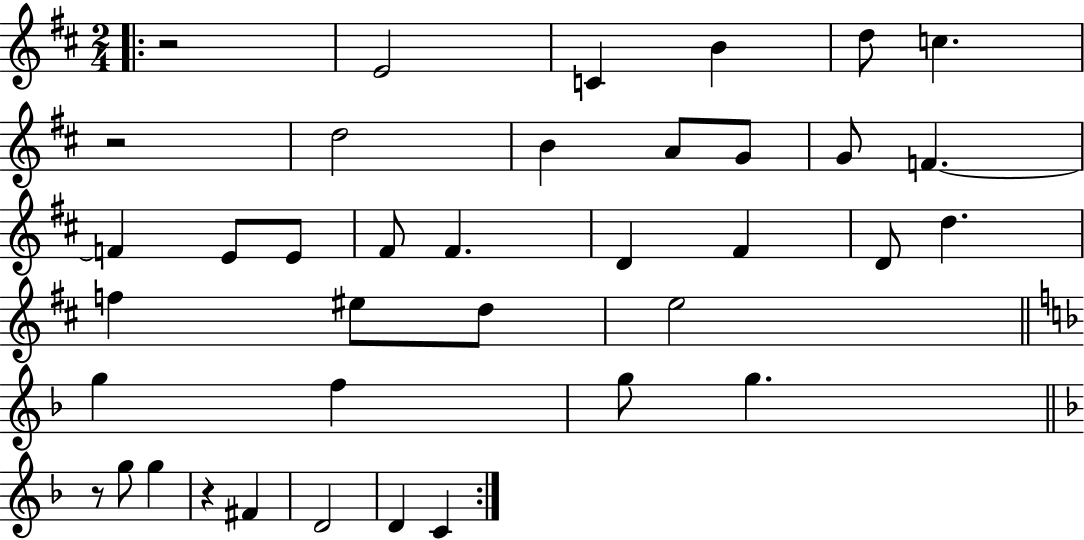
{
  \clef treble
  \numericTimeSignature
  \time 2/4
  \key d \major
  \repeat volta 2 { \bar ".|:" r2 | e'2 | c'4 b'4 | d''8 c''4. | \break r2 | d''2 | b'4 a'8 g'8 | g'8 f'4.~ | \break f'4 e'8 e'8 | fis'8 fis'4. | d'4 fis'4 | d'8 d''4. | \break f''4 eis''8 d''8 | e''2 | \bar "||" \break \key d \minor g''4 f''4 | g''8 g''4. | \bar "||" \break \key f \major r8 g''8 g''4 | r4 fis'4 | d'2 | d'4 c'4 | \break }
}